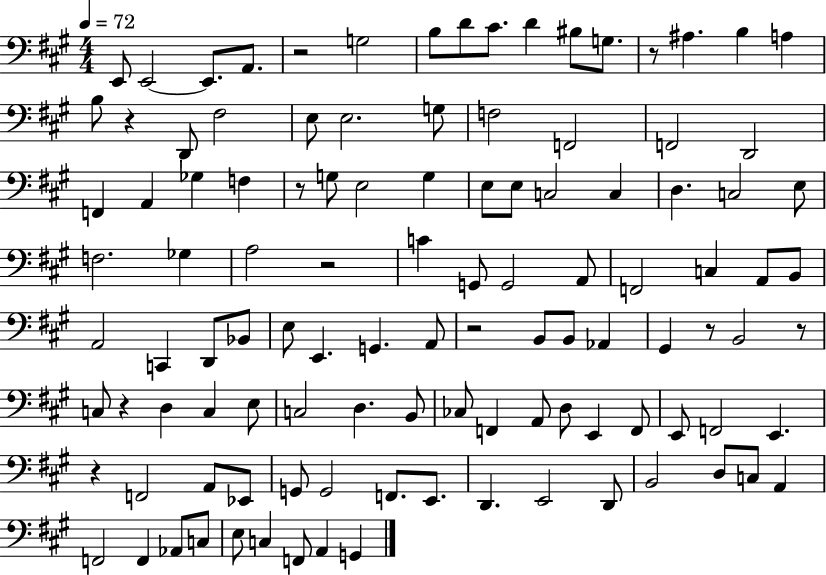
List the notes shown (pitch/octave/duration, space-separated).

E2/e E2/h E2/e. A2/e. R/h G3/h B3/e D4/e C#4/e. D4/q B#3/e G3/e. R/e A#3/q. B3/q A3/q B3/e R/q D2/e F#3/h E3/e E3/h. G3/e F3/h F2/h F2/h D2/h F2/q A2/q Gb3/q F3/q R/e G3/e E3/h G3/q E3/e E3/e C3/h C3/q D3/q. C3/h E3/e F3/h. Gb3/q A3/h R/h C4/q G2/e G2/h A2/e F2/h C3/q A2/e B2/e A2/h C2/q D2/e Bb2/e E3/e E2/q. G2/q. A2/e R/h B2/e B2/e Ab2/q G#2/q R/e B2/h R/e C3/e R/q D3/q C3/q E3/e C3/h D3/q. B2/e Cb3/e F2/q A2/e D3/e E2/q F2/e E2/e F2/h E2/q. R/q F2/h A2/e Eb2/e G2/e G2/h F2/e. E2/e. D2/q. E2/h D2/e B2/h D3/e C3/e A2/q F2/h F2/q Ab2/e C3/e E3/e C3/q F2/e A2/q G2/q